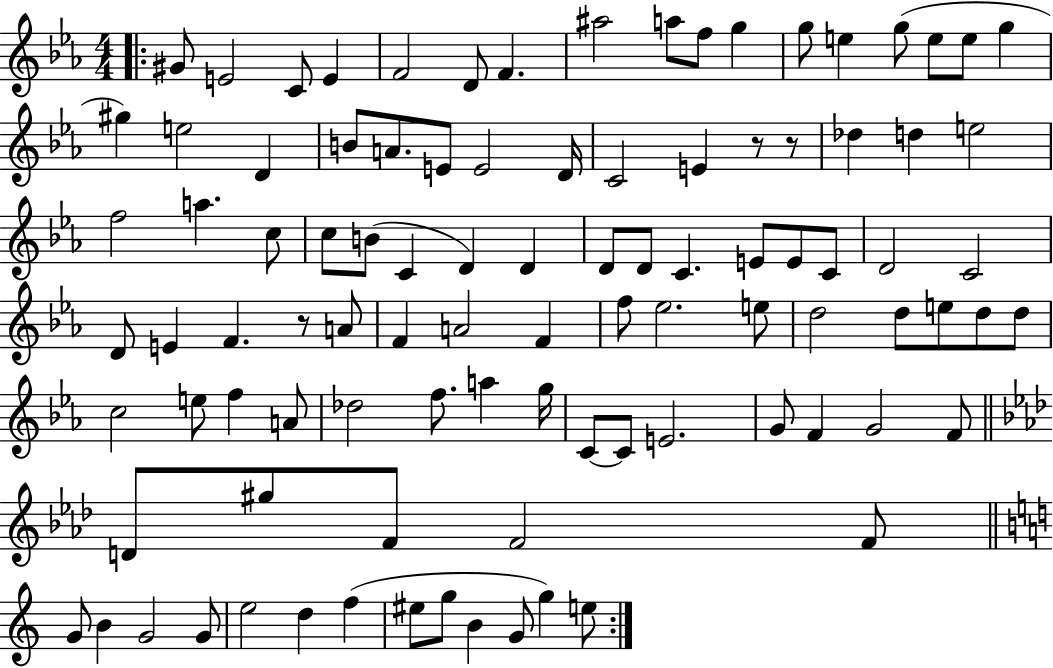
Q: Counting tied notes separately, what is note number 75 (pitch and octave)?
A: G4